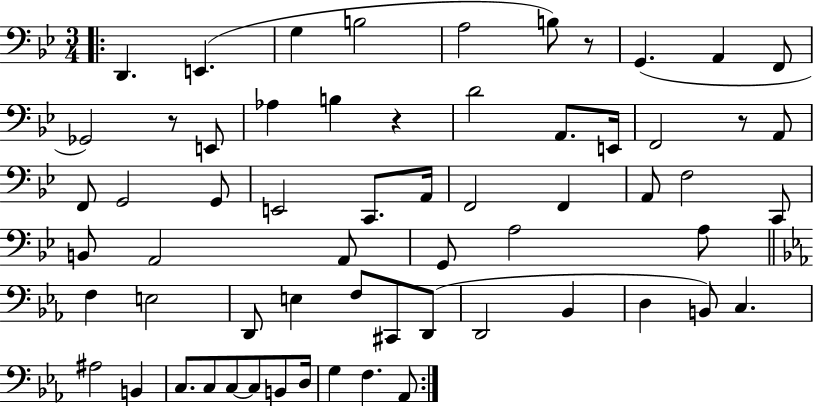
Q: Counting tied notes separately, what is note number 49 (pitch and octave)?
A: B2